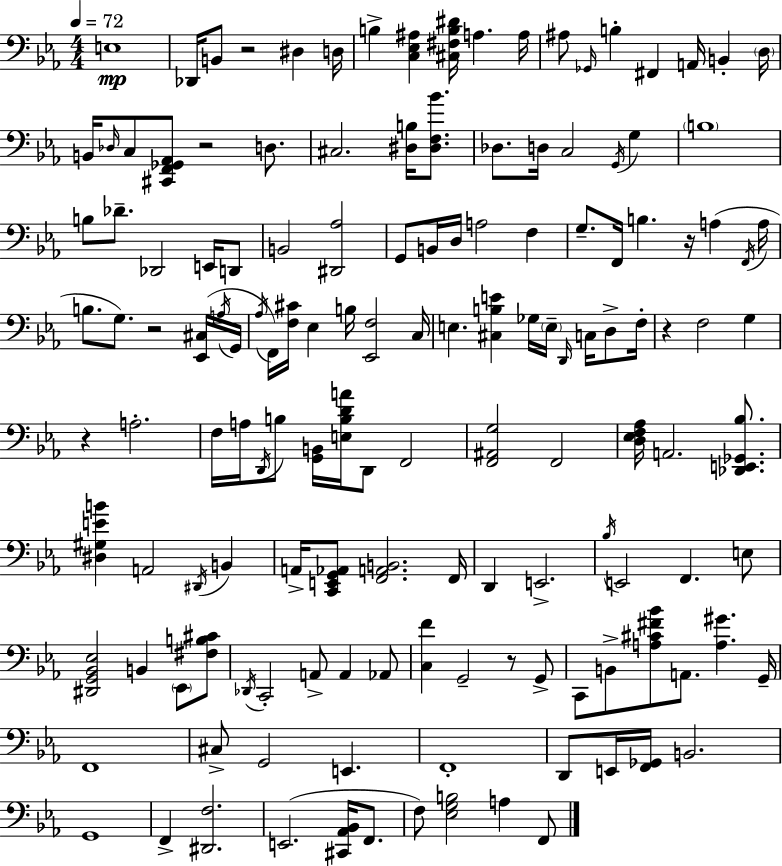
E3/w Db2/s B2/e R/h D#3/q D3/s B3/q [C3,Eb3,A#3]/q [C#3,F#3,B3,D#4]/s A3/q. A3/s A#3/e {Gb2/s} B3/q F#2/q A2/s B2/q D3/s B2/s {Db3/s} C3/e [C#2,F2,Gb2,Ab2]/e R/h D3/e. C#3/h. [D#3,B3]/s [D#3,F3,Bb4]/e. Db3/e. D3/s C3/h {G2/s} G3/q B3/w B3/e Db4/e. Db2/h E2/s D2/e B2/h [D#2,Ab3]/h G2/e B2/s D3/s A3/h F3/q G3/e. F2/s B3/q. R/s A3/q {F2/s} A3/s B3/e. G3/e. R/h [Eb2,C#3]/s {A3/s} G2/s {Ab3/s} F2/s [F3,C#4]/s Eb3/q B3/s [Eb2,F3]/h C3/s E3/q. [C#3,B3,E4]/q Gb3/s E3/s {D2/s} C3/s D3/e F3/s R/q F3/h G3/q R/q A3/h. F3/s A3/s {D2/s} B3/e [G2,B2]/s [E3,B3,D4,A4]/s D2/e F2/h [F2,A#2,G3]/h F2/h [D3,Eb3,F3,Ab3]/s A2/h. [Db2,E2,Gb2,Bb3]/e. [D#3,G#3,E4,B4]/q A2/h {D#2/s} B2/q A2/s [C2,E2,G2,Ab2]/e [F2,A2,B2]/h. F2/s D2/q E2/h. {Bb3/s} E2/h F2/q. E3/e [D#2,G2,Bb2,Eb3]/h B2/q Eb2/e [F#3,B3,C#4]/e {Db2/s} C2/h A2/e A2/q Ab2/e [C3,F4]/q G2/h R/e G2/e C2/e B2/e [A3,C#4,F#4,Bb4]/e A2/e. [A3,G#4]/q. G2/s F2/w C#3/e G2/h E2/q. F2/w D2/e E2/s [F2,Gb2]/s B2/h. G2/w F2/q [D#2,F3]/h. E2/h. [C#2,Ab2,Bb2]/s F2/e. F3/e [Eb3,G3,B3]/h A3/q F2/e